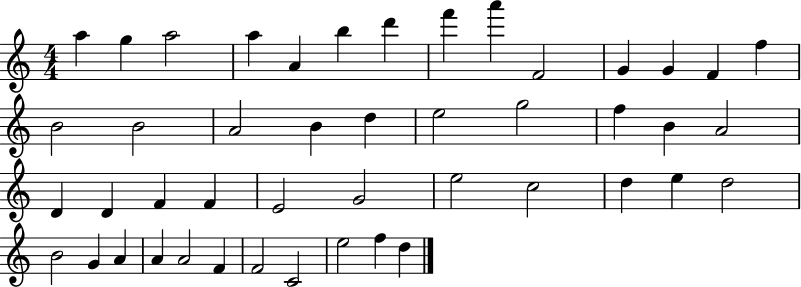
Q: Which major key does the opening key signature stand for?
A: C major